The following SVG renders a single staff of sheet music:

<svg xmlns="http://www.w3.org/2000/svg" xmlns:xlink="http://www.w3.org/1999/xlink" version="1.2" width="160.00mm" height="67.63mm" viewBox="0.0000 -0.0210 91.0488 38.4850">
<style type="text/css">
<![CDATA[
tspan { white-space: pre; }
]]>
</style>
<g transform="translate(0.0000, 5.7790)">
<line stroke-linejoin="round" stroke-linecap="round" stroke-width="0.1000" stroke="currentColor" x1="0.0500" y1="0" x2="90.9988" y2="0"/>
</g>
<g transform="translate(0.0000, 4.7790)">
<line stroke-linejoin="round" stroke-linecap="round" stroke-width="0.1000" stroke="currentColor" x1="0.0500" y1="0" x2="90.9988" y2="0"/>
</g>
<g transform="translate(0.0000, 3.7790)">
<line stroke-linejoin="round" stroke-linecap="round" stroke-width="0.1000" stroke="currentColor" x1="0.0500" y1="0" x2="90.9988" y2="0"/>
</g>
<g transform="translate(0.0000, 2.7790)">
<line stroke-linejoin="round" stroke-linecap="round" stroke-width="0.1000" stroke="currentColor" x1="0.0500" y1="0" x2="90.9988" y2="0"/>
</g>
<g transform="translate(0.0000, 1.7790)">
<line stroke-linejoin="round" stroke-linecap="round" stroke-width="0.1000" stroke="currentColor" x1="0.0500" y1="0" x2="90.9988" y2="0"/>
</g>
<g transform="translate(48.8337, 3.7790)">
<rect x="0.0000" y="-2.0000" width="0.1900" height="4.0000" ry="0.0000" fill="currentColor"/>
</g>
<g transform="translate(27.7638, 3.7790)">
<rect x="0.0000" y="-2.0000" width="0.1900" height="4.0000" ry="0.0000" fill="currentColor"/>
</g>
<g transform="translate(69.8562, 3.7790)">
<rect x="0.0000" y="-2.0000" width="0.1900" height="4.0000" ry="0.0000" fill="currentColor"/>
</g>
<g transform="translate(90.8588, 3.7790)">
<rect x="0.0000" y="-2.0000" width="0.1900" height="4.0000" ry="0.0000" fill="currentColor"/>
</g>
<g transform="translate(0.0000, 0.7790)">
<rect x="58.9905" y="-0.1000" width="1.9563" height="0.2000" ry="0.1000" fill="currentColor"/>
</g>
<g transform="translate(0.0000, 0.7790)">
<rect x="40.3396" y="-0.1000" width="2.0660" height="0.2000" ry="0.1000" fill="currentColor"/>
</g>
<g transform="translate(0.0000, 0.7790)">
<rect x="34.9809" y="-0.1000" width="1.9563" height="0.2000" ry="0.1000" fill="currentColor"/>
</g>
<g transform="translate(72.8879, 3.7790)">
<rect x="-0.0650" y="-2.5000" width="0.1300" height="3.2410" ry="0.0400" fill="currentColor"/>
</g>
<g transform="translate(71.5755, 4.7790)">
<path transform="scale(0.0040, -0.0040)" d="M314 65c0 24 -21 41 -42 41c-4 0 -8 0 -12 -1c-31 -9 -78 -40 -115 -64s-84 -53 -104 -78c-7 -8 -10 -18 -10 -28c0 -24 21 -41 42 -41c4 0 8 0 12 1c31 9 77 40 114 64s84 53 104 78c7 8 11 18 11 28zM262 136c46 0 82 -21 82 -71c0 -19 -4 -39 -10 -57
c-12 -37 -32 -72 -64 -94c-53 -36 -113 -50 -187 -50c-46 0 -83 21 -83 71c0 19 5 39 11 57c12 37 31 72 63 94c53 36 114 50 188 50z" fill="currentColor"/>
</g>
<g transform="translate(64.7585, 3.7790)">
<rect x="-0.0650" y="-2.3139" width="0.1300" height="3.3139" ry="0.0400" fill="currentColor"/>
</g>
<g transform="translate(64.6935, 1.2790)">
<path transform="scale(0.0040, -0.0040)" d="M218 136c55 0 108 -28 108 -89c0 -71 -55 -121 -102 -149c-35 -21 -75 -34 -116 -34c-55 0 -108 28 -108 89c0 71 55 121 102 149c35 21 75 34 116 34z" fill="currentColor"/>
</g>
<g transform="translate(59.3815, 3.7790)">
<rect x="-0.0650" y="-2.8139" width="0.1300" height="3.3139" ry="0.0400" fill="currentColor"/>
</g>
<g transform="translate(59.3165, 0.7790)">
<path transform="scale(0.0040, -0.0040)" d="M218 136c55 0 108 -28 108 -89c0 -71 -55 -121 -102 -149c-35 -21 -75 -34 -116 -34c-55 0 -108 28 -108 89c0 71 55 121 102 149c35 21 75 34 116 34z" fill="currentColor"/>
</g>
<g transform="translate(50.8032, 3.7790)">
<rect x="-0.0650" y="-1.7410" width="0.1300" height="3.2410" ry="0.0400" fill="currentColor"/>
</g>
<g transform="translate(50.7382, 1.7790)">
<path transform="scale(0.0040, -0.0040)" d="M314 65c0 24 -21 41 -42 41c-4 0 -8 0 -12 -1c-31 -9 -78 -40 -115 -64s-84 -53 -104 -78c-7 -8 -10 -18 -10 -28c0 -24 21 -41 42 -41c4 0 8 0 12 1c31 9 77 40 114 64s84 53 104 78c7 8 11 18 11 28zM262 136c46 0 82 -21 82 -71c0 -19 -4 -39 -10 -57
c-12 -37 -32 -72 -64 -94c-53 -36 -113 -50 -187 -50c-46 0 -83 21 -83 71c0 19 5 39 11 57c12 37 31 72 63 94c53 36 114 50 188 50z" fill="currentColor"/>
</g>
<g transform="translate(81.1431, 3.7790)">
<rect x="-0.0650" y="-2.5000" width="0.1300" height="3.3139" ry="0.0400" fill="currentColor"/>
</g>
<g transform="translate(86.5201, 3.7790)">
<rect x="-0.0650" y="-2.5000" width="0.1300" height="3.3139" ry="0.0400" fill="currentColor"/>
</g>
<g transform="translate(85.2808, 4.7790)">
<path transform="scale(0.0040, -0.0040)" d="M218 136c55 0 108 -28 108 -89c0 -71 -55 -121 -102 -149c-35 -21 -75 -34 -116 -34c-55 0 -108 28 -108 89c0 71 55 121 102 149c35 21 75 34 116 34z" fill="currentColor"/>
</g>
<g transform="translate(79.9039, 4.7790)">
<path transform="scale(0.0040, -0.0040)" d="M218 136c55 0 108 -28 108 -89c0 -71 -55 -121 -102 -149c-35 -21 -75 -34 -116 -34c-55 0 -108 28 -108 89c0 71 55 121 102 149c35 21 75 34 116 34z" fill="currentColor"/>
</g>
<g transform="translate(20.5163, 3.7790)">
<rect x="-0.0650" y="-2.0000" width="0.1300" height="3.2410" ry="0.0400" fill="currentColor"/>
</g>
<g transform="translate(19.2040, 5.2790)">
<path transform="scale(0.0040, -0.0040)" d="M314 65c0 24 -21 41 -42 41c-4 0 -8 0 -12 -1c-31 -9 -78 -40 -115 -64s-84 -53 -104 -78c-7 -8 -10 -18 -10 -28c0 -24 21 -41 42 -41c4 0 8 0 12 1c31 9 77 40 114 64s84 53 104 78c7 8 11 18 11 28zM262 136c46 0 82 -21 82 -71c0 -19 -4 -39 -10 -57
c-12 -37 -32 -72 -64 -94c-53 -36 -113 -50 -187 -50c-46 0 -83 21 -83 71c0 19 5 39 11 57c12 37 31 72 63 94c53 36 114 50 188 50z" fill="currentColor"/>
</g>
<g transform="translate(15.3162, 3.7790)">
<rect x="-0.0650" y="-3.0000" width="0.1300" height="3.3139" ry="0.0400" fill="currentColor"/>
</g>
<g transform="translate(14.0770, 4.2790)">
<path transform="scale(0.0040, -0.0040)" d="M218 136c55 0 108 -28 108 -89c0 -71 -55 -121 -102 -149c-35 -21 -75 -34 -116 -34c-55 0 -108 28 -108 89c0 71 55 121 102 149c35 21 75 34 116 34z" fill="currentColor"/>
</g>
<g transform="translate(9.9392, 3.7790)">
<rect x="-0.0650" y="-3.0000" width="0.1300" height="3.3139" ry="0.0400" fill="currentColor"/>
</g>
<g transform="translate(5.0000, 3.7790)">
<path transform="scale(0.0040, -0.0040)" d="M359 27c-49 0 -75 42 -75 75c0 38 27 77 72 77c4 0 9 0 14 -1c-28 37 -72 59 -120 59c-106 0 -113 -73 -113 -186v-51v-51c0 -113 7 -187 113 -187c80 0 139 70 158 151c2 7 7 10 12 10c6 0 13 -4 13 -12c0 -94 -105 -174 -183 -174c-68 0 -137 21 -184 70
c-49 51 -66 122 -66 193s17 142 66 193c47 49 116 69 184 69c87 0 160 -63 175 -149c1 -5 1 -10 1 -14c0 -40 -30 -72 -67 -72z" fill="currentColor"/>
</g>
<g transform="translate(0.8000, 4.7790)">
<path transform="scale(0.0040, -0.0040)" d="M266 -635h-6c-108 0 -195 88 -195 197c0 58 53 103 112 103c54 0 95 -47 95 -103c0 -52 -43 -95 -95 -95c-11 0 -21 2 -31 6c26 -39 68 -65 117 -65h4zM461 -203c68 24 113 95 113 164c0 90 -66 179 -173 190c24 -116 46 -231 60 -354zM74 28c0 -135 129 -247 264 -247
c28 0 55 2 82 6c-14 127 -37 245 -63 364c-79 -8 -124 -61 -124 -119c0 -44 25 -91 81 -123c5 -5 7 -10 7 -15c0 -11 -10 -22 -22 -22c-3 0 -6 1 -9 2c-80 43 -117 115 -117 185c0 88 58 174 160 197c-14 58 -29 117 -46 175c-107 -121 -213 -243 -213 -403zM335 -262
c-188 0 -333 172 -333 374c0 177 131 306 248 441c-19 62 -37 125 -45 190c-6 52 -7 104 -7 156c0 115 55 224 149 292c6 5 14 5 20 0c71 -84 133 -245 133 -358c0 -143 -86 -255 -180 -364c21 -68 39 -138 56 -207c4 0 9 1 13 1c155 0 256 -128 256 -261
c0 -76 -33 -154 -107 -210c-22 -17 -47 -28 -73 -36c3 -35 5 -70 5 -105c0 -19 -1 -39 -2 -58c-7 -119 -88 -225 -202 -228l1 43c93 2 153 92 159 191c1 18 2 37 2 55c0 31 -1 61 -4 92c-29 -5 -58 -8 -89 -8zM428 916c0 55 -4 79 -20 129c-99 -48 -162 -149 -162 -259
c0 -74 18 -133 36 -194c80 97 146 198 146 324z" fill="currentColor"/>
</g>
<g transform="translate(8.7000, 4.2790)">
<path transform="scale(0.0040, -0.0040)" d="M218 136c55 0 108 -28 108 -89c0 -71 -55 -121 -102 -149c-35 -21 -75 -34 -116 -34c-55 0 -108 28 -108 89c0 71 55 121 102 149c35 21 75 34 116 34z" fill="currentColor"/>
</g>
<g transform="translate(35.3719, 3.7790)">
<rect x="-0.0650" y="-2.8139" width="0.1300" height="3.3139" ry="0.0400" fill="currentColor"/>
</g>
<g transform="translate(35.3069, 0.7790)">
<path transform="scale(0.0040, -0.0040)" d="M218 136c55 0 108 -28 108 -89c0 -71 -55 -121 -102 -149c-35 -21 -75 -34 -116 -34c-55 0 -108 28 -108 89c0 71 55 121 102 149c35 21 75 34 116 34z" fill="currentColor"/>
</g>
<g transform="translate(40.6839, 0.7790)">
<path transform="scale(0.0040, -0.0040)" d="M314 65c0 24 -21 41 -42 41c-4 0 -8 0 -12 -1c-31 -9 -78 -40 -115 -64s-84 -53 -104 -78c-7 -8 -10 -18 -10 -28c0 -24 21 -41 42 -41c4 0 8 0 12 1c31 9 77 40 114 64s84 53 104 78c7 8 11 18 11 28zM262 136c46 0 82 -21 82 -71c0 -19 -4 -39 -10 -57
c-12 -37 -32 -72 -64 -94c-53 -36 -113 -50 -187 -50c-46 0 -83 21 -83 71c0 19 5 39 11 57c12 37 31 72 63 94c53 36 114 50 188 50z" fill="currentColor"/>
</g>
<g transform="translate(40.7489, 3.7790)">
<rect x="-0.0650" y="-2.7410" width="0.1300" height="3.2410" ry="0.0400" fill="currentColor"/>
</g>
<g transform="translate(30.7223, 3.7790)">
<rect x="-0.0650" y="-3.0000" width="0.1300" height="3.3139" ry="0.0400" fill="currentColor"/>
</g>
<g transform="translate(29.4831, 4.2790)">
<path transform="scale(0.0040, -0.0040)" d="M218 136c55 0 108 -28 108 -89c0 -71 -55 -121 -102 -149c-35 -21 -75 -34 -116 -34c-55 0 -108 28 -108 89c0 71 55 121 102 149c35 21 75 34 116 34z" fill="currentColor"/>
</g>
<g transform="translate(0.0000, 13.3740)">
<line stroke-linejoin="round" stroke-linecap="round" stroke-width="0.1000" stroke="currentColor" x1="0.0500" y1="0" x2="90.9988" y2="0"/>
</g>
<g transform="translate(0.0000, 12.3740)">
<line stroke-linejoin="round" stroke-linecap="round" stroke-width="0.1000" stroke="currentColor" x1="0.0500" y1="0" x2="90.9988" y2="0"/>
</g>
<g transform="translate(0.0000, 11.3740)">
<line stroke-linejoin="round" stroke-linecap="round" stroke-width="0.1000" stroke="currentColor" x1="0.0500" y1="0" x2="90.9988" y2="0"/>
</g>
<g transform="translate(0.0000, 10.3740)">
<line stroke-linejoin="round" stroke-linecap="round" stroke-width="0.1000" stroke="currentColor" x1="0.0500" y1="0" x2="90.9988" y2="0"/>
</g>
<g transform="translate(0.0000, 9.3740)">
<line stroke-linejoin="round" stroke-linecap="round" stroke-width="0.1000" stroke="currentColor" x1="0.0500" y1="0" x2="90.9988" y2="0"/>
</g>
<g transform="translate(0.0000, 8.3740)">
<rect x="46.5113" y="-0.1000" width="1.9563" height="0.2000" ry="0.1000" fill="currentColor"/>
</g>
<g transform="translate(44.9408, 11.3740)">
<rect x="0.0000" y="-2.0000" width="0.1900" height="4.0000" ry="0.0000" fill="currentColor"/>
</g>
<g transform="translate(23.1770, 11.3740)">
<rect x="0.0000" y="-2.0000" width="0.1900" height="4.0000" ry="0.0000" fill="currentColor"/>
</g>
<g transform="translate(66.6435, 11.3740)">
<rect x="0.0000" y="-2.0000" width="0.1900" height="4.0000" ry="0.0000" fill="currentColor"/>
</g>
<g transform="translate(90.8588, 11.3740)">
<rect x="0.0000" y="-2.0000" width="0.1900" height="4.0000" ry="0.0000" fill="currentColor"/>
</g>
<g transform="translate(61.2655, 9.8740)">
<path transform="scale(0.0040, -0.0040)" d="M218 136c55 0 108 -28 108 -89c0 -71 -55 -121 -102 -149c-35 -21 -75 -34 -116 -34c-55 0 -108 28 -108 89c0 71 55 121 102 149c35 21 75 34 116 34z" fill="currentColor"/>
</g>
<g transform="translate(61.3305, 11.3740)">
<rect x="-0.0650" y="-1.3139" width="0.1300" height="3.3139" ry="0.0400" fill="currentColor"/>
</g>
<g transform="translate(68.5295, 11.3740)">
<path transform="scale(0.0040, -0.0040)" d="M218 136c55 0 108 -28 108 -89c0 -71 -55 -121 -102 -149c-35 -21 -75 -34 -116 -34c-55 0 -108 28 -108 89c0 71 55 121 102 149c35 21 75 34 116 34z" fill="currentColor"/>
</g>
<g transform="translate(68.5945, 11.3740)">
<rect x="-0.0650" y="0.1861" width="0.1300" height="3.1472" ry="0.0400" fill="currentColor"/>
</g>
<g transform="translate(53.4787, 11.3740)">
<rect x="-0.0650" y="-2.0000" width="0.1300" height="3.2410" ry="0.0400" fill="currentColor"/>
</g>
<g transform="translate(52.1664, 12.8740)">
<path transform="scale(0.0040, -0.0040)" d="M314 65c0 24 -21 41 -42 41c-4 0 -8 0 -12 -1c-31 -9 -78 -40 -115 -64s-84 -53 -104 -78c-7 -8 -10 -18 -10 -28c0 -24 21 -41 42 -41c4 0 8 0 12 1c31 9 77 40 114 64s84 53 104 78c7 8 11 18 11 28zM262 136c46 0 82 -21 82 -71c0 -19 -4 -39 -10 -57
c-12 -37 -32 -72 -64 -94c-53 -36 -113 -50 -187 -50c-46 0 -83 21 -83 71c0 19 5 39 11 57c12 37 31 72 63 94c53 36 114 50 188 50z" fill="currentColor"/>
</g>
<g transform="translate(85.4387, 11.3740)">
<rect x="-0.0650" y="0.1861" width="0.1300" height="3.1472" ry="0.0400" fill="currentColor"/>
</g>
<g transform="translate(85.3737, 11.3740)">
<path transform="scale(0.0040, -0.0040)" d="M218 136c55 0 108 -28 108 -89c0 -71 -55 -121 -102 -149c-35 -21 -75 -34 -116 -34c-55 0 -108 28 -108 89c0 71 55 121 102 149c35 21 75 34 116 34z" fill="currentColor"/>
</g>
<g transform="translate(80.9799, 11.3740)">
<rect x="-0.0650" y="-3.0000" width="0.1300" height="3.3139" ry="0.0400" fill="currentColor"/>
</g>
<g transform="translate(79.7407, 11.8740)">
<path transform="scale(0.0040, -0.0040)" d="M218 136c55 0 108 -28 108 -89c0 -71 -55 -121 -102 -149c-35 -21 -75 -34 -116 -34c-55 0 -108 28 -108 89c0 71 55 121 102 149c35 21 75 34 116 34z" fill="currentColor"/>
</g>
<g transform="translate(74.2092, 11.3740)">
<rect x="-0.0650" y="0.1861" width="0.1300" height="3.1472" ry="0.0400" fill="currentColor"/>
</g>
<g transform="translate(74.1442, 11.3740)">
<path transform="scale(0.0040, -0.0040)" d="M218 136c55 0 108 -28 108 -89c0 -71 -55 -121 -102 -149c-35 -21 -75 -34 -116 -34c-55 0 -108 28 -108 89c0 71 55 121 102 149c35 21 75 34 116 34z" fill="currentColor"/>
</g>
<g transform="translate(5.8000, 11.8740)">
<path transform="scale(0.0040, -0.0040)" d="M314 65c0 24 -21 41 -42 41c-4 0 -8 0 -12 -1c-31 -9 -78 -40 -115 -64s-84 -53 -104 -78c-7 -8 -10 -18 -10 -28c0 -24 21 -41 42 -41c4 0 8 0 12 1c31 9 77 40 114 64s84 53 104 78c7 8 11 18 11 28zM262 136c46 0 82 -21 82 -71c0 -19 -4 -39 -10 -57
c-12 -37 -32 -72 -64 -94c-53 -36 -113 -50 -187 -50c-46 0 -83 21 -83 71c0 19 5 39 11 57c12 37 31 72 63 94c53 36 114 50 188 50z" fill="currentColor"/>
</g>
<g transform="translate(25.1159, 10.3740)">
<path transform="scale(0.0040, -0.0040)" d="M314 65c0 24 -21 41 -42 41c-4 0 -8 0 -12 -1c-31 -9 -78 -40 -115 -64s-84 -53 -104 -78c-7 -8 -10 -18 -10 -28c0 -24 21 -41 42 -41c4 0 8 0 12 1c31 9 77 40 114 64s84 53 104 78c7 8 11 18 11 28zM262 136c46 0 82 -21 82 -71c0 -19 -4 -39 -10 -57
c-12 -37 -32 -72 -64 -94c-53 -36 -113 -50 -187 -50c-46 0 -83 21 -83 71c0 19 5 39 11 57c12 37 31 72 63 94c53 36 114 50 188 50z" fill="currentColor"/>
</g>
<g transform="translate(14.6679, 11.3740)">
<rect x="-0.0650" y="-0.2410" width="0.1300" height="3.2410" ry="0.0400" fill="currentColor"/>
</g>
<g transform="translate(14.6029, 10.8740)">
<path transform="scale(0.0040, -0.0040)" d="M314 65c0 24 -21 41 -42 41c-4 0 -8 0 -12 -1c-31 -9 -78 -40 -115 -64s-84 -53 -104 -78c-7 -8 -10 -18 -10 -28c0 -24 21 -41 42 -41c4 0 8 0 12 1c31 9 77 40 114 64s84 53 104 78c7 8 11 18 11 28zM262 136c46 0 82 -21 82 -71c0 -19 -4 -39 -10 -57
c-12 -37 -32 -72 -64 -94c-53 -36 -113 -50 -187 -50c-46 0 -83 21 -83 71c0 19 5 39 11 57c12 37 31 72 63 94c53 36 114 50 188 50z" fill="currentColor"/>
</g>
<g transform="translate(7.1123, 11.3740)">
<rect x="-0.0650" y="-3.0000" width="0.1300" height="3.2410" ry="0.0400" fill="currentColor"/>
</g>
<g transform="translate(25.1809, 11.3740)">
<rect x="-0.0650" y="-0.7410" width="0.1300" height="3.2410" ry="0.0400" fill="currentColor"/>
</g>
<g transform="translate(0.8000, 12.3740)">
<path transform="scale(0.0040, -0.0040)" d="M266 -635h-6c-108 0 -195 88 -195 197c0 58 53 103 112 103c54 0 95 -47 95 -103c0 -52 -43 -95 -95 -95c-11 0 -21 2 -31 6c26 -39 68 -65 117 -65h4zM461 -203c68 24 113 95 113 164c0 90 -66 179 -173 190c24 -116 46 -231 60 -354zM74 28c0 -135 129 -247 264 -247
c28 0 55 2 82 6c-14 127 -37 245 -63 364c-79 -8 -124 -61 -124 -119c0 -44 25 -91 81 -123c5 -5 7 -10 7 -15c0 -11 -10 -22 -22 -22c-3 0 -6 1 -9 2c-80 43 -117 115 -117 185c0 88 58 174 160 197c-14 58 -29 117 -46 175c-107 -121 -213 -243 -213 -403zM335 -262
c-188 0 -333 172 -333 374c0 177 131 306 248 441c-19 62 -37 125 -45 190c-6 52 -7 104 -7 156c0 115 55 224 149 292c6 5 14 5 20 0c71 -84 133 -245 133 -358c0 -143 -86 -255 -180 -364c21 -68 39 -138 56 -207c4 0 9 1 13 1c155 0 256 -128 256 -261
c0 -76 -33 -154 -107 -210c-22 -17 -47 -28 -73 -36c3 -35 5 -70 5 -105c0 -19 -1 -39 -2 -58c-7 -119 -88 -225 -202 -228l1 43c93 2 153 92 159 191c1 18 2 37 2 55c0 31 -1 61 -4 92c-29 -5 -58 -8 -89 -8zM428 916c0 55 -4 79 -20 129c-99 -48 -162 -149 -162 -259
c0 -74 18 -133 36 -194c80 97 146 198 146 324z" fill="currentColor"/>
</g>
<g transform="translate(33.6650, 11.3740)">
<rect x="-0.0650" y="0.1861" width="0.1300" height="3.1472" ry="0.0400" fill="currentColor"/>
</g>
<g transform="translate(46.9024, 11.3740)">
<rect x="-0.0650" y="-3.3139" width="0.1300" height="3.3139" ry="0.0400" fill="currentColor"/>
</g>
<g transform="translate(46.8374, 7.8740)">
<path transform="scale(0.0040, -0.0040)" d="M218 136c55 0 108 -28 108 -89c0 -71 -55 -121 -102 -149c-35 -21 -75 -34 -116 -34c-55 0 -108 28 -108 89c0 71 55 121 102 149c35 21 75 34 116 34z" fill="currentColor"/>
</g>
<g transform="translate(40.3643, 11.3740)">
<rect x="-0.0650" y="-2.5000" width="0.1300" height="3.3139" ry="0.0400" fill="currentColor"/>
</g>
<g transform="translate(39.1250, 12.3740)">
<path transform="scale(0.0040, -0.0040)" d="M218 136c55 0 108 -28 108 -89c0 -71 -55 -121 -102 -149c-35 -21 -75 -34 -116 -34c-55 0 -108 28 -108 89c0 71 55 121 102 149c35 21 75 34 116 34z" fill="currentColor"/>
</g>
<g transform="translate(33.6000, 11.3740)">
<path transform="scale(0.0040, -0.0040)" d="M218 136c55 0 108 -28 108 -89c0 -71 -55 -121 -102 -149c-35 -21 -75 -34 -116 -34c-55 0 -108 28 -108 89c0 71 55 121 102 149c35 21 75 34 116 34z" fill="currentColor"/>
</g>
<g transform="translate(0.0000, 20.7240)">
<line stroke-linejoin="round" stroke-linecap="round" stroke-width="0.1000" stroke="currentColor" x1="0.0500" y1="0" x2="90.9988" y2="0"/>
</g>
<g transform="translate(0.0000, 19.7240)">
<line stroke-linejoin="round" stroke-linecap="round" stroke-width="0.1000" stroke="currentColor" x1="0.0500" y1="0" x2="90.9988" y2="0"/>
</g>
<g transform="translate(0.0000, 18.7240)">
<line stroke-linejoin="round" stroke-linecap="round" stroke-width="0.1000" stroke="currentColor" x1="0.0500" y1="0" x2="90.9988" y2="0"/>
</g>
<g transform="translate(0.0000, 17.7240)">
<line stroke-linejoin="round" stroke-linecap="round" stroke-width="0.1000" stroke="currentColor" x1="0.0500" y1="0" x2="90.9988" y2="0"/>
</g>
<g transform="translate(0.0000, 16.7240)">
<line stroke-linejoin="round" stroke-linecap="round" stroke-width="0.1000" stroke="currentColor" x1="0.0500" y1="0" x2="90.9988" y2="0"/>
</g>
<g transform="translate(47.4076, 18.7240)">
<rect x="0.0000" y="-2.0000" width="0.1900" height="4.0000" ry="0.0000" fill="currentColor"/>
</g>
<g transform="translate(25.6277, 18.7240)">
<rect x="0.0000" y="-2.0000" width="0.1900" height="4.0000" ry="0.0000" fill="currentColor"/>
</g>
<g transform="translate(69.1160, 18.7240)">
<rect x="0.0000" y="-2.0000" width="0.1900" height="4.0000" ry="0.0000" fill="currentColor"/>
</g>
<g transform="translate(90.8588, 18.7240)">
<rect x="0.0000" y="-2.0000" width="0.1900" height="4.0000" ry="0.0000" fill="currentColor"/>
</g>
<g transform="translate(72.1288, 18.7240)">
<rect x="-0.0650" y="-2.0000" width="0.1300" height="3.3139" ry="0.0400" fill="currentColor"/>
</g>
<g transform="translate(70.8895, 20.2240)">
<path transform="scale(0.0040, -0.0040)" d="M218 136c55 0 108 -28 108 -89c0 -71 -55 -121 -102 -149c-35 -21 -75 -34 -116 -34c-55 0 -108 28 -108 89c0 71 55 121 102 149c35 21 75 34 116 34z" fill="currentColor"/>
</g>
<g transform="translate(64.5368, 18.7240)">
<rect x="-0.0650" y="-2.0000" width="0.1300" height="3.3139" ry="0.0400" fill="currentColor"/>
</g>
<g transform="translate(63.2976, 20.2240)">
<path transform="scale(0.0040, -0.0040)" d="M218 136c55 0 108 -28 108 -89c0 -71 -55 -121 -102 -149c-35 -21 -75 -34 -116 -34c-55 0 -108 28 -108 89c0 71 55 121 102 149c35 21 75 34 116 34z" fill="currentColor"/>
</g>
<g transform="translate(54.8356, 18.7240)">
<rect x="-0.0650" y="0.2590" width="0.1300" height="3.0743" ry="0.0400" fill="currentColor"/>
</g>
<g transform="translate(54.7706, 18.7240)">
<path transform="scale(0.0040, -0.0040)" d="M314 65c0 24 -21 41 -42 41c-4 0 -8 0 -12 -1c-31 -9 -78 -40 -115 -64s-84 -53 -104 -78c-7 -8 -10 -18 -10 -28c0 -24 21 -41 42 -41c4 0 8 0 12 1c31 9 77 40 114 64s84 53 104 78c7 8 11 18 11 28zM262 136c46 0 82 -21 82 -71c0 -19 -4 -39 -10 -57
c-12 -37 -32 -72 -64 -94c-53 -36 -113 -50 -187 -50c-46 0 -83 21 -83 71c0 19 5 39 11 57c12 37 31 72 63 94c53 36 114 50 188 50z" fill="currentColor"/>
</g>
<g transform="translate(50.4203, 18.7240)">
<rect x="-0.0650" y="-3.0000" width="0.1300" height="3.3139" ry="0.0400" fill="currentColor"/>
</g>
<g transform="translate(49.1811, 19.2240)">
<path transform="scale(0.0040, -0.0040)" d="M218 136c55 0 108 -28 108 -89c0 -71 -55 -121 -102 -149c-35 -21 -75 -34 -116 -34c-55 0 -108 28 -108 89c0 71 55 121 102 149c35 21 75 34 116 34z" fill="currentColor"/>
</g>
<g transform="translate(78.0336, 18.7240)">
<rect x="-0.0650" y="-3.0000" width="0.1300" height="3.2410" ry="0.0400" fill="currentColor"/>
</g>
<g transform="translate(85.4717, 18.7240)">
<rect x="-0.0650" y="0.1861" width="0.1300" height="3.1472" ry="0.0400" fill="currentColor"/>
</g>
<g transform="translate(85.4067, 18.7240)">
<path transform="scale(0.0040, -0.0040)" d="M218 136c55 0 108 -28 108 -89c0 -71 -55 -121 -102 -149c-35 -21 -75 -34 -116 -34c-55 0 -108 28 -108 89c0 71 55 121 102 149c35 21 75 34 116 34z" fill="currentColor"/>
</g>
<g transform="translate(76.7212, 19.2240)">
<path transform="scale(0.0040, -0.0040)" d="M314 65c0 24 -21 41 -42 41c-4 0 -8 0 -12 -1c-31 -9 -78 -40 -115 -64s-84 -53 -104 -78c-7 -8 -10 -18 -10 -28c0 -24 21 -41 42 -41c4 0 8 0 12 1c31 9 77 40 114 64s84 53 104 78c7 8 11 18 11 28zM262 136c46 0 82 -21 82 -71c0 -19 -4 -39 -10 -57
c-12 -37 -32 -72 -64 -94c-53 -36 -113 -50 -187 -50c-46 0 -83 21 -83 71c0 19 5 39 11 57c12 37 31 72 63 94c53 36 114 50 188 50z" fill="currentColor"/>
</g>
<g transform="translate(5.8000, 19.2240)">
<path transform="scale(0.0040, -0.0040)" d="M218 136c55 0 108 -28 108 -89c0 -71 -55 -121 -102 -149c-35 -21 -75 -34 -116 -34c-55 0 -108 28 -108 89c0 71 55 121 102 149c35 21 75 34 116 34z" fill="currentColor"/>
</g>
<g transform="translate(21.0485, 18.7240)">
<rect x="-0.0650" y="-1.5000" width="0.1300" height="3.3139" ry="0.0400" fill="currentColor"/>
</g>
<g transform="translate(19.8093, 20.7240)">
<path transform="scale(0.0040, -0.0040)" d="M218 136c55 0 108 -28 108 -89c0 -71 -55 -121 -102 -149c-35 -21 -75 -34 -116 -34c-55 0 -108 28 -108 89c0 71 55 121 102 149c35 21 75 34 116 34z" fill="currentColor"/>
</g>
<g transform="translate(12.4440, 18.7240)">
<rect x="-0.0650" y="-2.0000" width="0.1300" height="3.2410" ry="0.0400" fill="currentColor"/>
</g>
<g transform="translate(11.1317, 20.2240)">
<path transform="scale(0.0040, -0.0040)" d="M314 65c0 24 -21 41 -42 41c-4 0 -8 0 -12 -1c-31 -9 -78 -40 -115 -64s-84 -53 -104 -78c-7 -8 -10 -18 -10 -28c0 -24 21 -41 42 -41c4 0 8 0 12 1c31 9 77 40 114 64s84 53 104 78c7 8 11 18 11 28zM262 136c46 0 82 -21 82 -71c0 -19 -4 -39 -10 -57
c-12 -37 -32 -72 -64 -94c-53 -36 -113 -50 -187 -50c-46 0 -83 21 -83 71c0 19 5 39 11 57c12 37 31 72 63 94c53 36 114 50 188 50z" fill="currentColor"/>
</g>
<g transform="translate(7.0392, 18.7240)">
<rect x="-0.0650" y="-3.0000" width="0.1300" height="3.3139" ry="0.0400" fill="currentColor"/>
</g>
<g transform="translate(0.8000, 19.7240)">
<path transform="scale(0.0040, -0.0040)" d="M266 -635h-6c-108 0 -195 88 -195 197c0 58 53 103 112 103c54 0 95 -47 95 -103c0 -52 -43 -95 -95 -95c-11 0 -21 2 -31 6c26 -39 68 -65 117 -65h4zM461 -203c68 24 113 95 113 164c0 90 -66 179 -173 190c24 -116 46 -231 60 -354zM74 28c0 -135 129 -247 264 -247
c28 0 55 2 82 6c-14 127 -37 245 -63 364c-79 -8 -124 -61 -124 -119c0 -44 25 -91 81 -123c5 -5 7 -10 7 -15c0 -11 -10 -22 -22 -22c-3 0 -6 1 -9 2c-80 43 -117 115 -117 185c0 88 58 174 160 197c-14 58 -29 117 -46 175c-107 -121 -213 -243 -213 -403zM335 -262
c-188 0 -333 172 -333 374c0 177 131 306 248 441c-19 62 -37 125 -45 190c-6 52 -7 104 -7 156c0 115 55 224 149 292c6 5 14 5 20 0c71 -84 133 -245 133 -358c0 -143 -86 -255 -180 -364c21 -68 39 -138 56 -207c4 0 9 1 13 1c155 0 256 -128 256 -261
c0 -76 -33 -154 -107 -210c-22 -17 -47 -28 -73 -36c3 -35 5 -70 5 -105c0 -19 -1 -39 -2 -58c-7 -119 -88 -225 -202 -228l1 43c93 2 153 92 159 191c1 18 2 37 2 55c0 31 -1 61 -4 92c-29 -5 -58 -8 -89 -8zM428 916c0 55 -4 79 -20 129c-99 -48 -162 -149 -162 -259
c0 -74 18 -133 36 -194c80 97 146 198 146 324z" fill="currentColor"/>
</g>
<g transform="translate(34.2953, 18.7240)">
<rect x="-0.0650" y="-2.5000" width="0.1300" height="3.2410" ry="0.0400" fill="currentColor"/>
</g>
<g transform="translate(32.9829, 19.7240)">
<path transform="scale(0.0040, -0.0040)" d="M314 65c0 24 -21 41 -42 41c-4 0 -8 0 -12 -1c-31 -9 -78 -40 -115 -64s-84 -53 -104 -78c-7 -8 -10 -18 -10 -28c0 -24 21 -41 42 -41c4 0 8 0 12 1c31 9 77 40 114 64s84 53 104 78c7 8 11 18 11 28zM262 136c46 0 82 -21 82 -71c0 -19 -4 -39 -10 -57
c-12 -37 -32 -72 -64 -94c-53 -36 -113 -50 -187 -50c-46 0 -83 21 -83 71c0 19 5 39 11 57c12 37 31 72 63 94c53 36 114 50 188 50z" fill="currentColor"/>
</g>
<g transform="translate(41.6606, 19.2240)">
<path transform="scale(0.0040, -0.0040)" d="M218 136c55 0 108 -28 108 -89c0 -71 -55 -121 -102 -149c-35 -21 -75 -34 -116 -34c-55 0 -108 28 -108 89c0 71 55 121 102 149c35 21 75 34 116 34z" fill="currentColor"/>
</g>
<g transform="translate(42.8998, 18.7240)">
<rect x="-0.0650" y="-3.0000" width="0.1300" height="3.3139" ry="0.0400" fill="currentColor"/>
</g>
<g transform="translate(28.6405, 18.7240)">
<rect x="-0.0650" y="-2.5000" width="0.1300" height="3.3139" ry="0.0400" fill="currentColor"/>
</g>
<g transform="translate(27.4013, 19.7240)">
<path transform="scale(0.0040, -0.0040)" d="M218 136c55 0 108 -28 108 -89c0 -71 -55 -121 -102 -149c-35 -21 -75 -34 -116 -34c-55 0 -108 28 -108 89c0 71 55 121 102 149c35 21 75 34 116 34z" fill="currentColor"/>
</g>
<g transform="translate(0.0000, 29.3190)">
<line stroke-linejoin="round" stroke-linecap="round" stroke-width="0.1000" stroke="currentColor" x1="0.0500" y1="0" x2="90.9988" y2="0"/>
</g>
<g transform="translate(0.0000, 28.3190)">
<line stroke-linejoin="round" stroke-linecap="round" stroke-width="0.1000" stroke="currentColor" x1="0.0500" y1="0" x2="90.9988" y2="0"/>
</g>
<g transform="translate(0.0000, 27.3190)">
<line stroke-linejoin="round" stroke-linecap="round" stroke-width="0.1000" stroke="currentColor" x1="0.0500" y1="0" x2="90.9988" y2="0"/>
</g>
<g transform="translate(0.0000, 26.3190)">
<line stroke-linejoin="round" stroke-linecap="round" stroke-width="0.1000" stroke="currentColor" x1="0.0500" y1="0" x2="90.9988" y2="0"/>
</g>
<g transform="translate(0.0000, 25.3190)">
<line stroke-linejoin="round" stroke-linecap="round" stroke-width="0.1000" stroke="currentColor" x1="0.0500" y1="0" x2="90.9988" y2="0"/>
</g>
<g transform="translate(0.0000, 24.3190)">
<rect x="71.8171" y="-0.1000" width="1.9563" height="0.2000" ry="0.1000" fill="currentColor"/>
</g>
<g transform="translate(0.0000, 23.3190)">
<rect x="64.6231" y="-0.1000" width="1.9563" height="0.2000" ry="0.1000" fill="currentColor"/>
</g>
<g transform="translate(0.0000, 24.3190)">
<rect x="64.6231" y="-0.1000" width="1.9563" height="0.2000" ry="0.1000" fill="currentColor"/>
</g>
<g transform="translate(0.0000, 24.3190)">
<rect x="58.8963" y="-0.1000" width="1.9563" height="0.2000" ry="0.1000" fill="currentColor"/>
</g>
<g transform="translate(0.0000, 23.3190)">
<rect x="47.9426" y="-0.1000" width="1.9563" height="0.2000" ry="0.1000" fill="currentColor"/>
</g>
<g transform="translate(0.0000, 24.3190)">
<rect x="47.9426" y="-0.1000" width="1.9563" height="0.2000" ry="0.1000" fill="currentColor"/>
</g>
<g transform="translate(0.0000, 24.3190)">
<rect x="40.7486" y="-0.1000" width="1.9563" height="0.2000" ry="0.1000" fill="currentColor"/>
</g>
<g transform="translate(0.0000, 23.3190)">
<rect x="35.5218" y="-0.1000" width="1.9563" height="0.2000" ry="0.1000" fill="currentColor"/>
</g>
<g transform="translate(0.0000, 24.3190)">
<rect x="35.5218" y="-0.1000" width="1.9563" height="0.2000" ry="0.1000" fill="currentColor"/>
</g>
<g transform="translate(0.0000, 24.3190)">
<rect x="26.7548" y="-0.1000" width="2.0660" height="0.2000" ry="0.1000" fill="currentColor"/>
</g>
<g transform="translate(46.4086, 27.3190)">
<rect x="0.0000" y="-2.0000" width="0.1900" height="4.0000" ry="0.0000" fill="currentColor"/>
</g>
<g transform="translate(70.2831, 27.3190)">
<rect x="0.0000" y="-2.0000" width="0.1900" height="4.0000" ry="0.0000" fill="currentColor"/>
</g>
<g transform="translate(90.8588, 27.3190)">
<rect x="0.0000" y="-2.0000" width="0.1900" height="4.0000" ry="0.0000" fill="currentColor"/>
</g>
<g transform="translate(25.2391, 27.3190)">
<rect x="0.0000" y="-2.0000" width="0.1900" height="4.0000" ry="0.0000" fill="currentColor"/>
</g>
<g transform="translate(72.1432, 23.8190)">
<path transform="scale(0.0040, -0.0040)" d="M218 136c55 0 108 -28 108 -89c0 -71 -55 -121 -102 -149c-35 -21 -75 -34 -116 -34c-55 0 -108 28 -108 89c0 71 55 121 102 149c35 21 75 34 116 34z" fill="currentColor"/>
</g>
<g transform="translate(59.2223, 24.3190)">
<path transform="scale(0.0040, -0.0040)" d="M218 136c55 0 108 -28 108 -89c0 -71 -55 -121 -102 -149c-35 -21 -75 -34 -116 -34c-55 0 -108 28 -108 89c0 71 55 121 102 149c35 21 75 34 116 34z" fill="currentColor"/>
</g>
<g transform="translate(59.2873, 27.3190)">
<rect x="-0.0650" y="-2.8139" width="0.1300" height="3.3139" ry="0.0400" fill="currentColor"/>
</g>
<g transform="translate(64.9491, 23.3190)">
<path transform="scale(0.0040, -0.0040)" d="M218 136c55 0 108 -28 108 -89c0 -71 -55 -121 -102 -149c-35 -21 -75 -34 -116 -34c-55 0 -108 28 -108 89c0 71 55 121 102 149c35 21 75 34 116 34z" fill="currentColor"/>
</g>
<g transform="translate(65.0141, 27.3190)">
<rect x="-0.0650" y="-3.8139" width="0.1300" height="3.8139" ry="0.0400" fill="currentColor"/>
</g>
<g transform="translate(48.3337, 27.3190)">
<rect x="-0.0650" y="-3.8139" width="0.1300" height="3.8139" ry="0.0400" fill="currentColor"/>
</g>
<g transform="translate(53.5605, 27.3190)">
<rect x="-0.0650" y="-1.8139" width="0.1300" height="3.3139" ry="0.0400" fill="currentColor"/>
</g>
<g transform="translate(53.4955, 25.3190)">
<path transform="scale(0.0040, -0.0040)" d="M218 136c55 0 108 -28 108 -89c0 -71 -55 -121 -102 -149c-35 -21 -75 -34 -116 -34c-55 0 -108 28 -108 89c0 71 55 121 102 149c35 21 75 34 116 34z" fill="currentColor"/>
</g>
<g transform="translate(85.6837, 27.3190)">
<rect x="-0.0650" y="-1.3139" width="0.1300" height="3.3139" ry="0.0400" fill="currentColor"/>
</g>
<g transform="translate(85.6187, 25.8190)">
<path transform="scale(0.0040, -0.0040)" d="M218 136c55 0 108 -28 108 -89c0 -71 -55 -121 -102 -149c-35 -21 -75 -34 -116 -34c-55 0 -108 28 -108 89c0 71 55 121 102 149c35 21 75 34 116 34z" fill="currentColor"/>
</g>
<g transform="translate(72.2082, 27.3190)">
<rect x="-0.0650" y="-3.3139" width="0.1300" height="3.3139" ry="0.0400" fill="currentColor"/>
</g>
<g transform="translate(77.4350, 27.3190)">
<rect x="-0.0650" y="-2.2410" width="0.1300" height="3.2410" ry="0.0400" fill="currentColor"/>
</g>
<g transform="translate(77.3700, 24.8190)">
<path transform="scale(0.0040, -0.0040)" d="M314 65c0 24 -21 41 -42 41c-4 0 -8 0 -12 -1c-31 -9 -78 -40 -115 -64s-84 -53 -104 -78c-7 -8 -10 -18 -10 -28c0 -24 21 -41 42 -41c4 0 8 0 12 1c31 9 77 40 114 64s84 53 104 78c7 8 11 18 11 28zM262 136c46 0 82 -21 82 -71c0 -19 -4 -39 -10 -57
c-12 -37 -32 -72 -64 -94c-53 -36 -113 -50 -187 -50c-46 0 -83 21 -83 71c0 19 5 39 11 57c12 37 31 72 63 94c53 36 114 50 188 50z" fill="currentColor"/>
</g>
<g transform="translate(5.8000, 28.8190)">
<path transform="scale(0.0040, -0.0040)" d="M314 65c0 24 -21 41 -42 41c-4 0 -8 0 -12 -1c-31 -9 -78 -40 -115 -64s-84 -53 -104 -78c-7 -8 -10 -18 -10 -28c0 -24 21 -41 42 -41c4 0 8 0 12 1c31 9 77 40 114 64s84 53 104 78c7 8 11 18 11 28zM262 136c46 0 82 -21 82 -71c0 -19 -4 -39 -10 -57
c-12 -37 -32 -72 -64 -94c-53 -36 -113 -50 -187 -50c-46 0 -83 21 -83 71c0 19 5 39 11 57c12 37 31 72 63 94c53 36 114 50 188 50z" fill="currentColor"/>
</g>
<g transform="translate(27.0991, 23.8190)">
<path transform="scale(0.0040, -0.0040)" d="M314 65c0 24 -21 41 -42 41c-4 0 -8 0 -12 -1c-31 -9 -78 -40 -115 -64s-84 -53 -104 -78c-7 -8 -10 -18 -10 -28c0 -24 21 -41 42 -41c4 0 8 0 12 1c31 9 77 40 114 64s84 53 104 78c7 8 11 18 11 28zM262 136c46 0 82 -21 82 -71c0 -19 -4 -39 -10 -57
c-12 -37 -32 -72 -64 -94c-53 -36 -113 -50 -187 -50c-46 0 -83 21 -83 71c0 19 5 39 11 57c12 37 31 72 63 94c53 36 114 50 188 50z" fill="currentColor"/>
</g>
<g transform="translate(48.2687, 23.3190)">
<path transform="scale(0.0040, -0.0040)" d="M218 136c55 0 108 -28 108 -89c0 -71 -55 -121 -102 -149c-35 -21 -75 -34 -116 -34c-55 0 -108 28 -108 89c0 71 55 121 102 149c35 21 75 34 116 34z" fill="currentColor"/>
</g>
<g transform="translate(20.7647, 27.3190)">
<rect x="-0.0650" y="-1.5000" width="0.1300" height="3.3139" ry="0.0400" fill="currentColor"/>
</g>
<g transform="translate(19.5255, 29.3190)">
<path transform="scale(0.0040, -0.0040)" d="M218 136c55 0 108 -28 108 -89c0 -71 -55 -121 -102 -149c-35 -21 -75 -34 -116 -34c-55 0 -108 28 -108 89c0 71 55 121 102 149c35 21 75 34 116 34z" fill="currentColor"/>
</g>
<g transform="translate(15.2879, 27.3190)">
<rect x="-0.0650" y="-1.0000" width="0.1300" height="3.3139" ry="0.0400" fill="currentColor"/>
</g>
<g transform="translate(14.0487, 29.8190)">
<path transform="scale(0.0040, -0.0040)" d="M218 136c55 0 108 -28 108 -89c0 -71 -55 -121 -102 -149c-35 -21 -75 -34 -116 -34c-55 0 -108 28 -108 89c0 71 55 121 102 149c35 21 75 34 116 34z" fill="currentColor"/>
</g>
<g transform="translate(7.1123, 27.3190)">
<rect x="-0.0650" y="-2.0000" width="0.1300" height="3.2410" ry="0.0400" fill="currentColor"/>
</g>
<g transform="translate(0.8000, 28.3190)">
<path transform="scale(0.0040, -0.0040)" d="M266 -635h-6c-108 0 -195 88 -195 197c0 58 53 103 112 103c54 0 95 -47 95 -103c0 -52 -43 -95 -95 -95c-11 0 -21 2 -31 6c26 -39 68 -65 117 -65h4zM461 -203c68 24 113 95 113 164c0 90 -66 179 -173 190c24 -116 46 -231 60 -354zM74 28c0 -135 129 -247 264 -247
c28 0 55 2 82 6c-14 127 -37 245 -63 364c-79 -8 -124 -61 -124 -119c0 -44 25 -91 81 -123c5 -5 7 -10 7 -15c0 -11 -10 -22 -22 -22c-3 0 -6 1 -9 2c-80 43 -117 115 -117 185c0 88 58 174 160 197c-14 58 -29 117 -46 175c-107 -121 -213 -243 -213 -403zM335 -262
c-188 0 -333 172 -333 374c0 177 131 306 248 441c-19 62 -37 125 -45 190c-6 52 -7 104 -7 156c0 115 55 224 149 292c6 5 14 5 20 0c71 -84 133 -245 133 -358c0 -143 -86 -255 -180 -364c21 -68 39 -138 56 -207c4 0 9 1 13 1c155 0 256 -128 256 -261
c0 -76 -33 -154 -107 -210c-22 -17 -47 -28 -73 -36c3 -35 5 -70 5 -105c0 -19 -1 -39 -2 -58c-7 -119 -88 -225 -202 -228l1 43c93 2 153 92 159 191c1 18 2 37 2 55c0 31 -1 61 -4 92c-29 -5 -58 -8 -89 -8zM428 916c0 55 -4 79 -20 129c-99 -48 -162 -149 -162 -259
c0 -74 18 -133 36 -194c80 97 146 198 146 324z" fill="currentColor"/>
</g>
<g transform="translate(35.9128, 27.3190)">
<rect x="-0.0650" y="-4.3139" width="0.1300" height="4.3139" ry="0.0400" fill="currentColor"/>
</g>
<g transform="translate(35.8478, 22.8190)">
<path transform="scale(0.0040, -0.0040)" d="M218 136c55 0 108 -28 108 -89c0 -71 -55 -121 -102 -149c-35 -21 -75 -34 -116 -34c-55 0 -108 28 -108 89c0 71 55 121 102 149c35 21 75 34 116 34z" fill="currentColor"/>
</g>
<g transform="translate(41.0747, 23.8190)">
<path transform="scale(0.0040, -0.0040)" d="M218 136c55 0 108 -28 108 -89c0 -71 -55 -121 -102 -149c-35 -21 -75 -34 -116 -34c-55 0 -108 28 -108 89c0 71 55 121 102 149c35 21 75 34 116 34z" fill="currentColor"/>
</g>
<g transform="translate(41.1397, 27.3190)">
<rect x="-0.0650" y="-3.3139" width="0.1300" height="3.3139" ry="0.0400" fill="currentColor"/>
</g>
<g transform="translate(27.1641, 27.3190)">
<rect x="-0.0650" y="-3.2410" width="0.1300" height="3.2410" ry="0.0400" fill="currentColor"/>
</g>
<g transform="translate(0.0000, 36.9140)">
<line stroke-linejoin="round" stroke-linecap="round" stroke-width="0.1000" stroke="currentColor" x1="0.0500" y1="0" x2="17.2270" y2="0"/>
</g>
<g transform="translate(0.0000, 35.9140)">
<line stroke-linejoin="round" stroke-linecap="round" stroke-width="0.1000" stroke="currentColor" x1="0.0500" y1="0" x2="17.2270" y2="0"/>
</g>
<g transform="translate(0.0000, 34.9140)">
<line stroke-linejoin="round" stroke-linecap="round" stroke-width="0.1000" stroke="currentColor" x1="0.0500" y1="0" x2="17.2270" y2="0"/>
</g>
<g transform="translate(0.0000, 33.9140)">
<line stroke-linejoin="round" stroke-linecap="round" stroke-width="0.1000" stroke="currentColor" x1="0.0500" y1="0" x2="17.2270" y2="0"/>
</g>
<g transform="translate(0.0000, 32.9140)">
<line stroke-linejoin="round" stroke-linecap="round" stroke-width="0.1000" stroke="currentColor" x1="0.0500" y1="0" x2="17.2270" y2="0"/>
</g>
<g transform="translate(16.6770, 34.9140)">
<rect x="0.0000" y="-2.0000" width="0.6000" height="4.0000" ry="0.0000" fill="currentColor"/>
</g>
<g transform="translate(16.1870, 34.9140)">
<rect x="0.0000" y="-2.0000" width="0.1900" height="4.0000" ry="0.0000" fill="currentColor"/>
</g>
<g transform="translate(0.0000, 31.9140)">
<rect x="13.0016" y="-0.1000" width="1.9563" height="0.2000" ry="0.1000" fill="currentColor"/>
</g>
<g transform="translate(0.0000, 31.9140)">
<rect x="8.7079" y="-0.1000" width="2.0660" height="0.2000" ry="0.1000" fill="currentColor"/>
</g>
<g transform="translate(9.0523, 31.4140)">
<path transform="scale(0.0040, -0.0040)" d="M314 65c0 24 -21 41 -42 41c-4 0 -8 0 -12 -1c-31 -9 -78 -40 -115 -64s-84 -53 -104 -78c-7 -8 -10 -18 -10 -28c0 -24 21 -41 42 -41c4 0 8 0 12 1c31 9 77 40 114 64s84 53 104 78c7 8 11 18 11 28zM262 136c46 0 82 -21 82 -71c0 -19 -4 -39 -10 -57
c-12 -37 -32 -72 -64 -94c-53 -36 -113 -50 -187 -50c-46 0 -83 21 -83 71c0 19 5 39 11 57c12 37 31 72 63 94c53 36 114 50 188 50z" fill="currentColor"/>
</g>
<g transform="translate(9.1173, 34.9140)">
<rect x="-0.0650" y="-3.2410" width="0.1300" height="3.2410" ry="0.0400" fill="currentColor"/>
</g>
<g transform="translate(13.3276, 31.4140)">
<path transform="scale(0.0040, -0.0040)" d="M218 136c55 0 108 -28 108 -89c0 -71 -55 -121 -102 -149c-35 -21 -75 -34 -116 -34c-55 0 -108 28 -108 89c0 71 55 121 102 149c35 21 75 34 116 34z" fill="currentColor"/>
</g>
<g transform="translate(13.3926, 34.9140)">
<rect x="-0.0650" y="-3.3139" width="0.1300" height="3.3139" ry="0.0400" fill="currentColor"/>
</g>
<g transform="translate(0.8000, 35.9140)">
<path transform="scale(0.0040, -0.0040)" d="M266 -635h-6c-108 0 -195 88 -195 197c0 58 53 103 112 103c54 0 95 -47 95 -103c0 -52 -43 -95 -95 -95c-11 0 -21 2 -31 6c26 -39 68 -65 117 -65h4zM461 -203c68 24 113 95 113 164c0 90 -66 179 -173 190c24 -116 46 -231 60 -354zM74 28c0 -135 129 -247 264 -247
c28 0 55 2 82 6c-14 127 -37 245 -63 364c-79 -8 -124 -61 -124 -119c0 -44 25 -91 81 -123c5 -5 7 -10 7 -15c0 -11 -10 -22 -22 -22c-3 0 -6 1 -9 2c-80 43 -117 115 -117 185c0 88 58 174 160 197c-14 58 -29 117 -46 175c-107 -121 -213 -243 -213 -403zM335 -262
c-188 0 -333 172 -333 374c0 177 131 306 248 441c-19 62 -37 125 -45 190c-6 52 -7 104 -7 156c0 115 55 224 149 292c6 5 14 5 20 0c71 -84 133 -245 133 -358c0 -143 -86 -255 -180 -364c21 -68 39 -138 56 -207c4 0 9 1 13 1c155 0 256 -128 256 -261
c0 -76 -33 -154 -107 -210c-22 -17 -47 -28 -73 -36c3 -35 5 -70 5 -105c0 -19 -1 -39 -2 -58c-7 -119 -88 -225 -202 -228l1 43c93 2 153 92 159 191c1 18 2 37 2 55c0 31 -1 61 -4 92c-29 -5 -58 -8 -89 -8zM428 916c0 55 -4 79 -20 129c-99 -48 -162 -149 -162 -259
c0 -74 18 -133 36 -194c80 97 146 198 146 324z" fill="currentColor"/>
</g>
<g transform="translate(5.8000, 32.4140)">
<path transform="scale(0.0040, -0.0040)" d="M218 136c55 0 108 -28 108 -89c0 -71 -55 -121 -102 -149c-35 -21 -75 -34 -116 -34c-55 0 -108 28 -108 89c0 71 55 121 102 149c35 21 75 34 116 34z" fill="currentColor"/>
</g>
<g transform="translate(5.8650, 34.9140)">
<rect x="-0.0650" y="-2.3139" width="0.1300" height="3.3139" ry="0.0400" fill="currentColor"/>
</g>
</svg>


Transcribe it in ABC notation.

X:1
T:
M:C
L:1/8
K:C
A2 A2 F4 | A2 a2 a4 | f4 a2 g2 | G4 G2 G2 |
A4 c4 | d4 B2 G2 | b2 F4 e2 | B2 B2 A2 B2 |
A2 F4 E2 | G2 G4 A2 | A2 B4 F2 | F2 A4 B2 |
F4 D2 E2 | b4 d'2 b2 | c'2 f2 a2 c'2 | b2 g4 e2 |
g2 b4 b2 |]